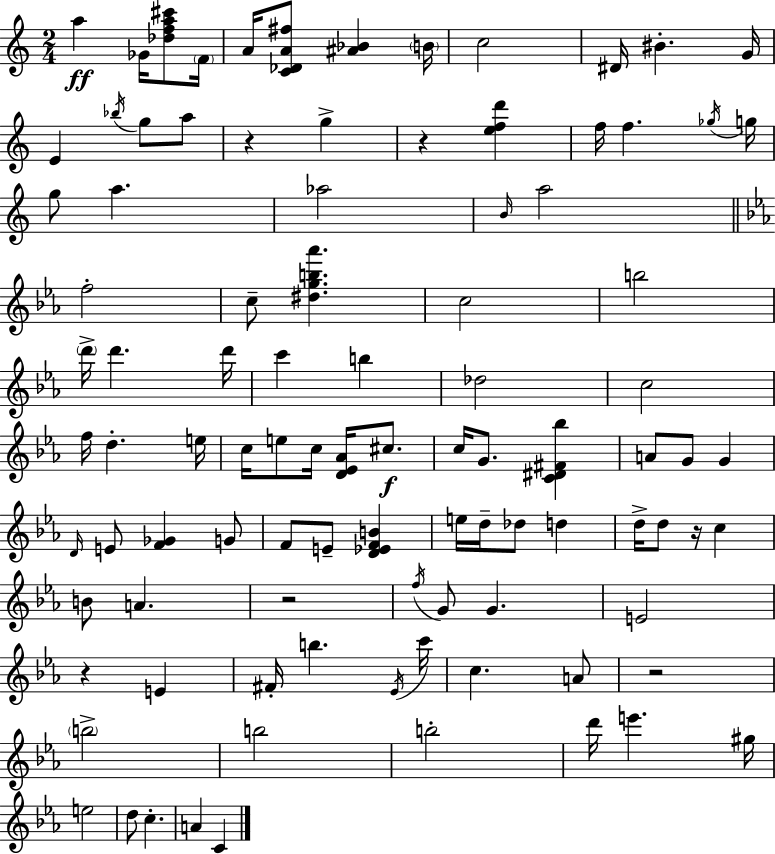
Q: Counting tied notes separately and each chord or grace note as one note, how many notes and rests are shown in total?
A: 97